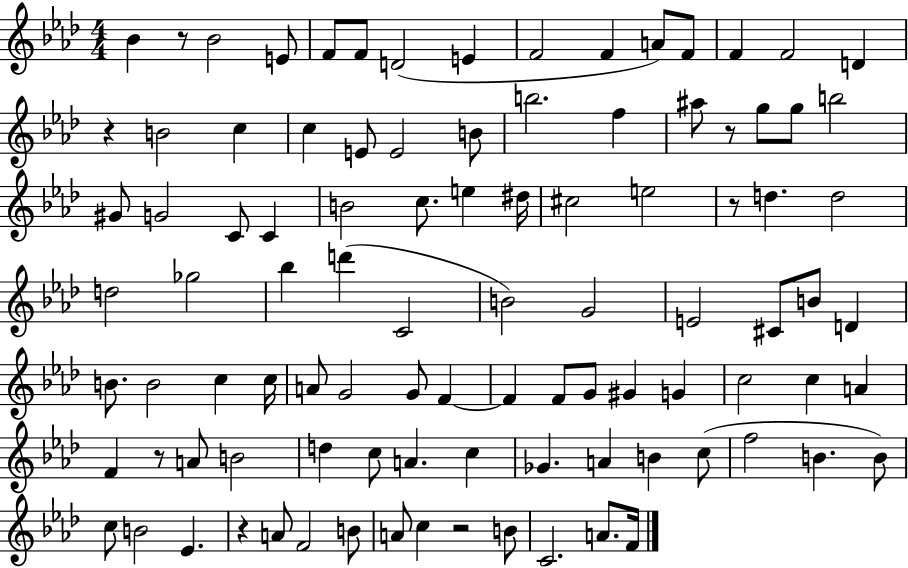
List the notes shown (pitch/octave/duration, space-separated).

Bb4/q R/e Bb4/h E4/e F4/e F4/e D4/h E4/q F4/h F4/q A4/e F4/e F4/q F4/h D4/q R/q B4/h C5/q C5/q E4/e E4/h B4/e B5/h. F5/q A#5/e R/e G5/e G5/e B5/h G#4/e G4/h C4/e C4/q B4/h C5/e. E5/q D#5/s C#5/h E5/h R/e D5/q. D5/h D5/h Gb5/h Bb5/q D6/q C4/h B4/h G4/h E4/h C#4/e B4/e D4/q B4/e. B4/h C5/q C5/s A4/e G4/h G4/e F4/q F4/q F4/e G4/e G#4/q G4/q C5/h C5/q A4/q F4/q R/e A4/e B4/h D5/q C5/e A4/q. C5/q Gb4/q. A4/q B4/q C5/e F5/h B4/q. B4/e C5/e B4/h Eb4/q. R/q A4/e F4/h B4/e A4/e C5/q R/h B4/e C4/h. A4/e. F4/s